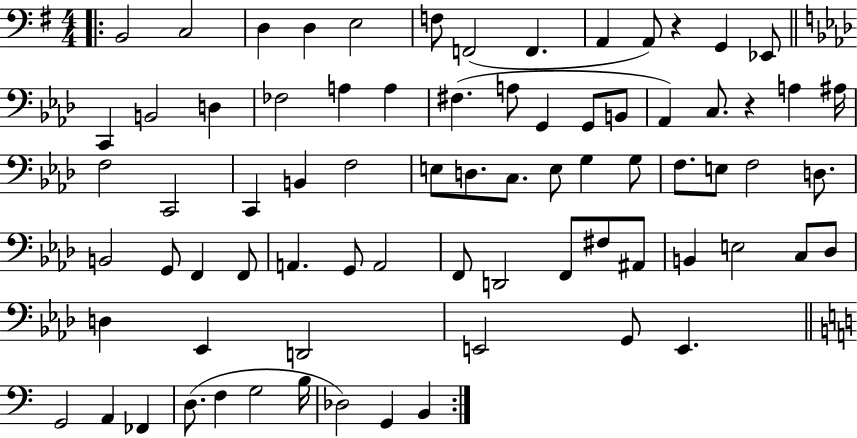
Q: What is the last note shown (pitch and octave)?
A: B2